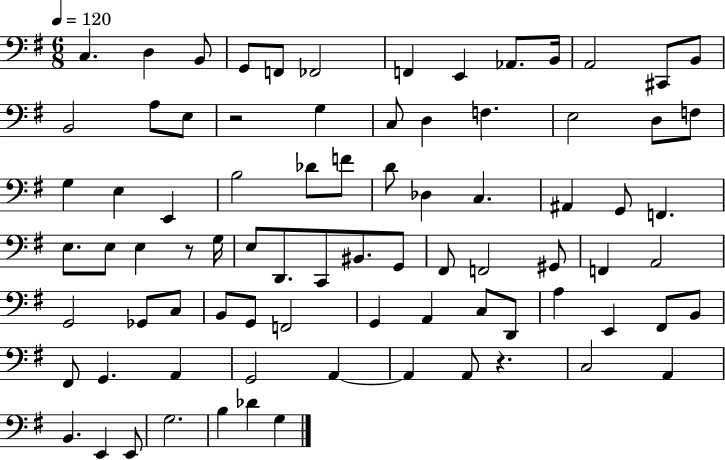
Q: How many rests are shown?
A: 3